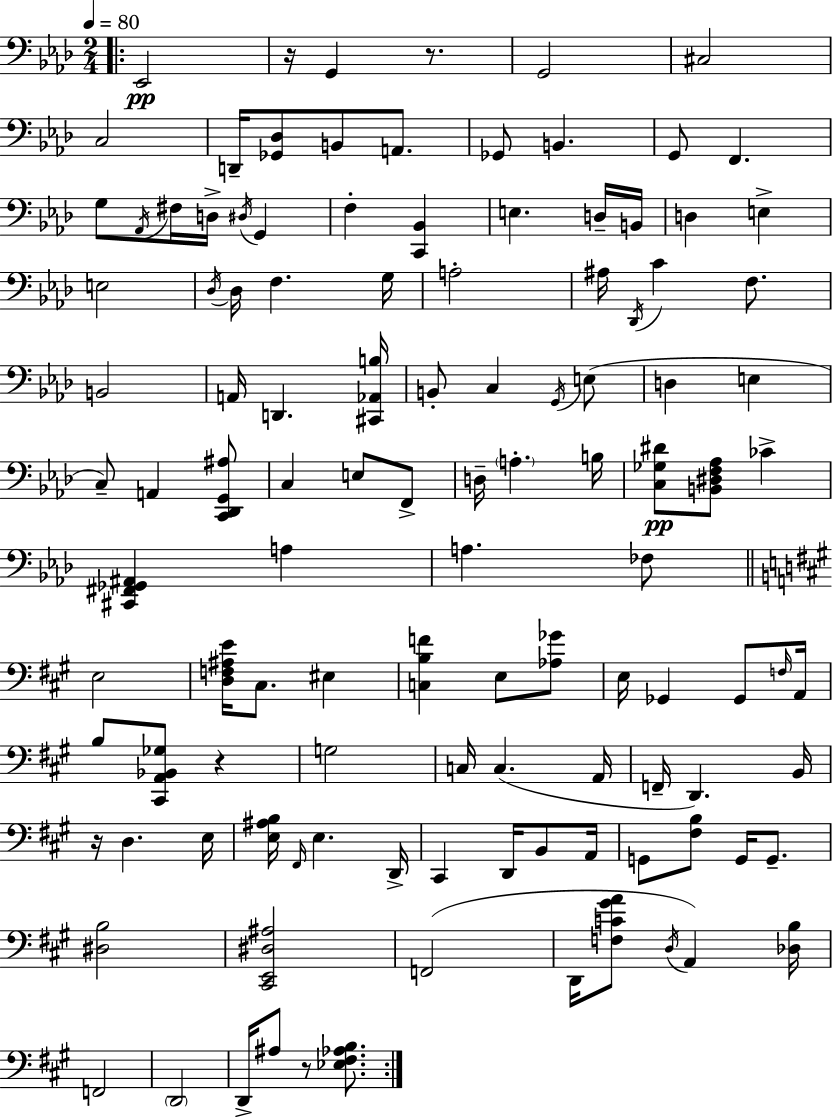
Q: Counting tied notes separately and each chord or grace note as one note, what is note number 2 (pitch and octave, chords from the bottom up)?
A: G2